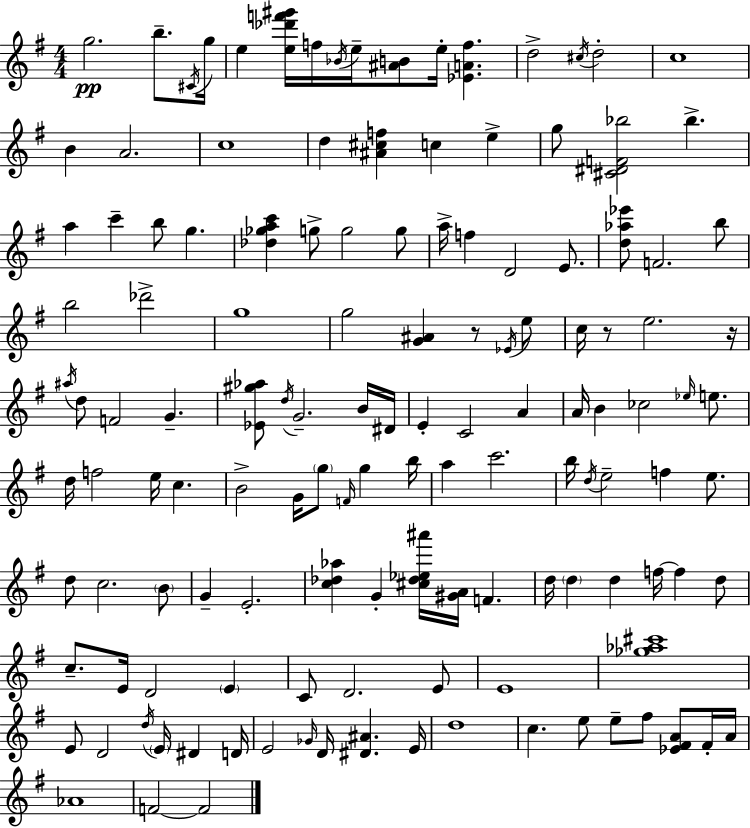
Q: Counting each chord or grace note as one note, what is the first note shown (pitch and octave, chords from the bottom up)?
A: G5